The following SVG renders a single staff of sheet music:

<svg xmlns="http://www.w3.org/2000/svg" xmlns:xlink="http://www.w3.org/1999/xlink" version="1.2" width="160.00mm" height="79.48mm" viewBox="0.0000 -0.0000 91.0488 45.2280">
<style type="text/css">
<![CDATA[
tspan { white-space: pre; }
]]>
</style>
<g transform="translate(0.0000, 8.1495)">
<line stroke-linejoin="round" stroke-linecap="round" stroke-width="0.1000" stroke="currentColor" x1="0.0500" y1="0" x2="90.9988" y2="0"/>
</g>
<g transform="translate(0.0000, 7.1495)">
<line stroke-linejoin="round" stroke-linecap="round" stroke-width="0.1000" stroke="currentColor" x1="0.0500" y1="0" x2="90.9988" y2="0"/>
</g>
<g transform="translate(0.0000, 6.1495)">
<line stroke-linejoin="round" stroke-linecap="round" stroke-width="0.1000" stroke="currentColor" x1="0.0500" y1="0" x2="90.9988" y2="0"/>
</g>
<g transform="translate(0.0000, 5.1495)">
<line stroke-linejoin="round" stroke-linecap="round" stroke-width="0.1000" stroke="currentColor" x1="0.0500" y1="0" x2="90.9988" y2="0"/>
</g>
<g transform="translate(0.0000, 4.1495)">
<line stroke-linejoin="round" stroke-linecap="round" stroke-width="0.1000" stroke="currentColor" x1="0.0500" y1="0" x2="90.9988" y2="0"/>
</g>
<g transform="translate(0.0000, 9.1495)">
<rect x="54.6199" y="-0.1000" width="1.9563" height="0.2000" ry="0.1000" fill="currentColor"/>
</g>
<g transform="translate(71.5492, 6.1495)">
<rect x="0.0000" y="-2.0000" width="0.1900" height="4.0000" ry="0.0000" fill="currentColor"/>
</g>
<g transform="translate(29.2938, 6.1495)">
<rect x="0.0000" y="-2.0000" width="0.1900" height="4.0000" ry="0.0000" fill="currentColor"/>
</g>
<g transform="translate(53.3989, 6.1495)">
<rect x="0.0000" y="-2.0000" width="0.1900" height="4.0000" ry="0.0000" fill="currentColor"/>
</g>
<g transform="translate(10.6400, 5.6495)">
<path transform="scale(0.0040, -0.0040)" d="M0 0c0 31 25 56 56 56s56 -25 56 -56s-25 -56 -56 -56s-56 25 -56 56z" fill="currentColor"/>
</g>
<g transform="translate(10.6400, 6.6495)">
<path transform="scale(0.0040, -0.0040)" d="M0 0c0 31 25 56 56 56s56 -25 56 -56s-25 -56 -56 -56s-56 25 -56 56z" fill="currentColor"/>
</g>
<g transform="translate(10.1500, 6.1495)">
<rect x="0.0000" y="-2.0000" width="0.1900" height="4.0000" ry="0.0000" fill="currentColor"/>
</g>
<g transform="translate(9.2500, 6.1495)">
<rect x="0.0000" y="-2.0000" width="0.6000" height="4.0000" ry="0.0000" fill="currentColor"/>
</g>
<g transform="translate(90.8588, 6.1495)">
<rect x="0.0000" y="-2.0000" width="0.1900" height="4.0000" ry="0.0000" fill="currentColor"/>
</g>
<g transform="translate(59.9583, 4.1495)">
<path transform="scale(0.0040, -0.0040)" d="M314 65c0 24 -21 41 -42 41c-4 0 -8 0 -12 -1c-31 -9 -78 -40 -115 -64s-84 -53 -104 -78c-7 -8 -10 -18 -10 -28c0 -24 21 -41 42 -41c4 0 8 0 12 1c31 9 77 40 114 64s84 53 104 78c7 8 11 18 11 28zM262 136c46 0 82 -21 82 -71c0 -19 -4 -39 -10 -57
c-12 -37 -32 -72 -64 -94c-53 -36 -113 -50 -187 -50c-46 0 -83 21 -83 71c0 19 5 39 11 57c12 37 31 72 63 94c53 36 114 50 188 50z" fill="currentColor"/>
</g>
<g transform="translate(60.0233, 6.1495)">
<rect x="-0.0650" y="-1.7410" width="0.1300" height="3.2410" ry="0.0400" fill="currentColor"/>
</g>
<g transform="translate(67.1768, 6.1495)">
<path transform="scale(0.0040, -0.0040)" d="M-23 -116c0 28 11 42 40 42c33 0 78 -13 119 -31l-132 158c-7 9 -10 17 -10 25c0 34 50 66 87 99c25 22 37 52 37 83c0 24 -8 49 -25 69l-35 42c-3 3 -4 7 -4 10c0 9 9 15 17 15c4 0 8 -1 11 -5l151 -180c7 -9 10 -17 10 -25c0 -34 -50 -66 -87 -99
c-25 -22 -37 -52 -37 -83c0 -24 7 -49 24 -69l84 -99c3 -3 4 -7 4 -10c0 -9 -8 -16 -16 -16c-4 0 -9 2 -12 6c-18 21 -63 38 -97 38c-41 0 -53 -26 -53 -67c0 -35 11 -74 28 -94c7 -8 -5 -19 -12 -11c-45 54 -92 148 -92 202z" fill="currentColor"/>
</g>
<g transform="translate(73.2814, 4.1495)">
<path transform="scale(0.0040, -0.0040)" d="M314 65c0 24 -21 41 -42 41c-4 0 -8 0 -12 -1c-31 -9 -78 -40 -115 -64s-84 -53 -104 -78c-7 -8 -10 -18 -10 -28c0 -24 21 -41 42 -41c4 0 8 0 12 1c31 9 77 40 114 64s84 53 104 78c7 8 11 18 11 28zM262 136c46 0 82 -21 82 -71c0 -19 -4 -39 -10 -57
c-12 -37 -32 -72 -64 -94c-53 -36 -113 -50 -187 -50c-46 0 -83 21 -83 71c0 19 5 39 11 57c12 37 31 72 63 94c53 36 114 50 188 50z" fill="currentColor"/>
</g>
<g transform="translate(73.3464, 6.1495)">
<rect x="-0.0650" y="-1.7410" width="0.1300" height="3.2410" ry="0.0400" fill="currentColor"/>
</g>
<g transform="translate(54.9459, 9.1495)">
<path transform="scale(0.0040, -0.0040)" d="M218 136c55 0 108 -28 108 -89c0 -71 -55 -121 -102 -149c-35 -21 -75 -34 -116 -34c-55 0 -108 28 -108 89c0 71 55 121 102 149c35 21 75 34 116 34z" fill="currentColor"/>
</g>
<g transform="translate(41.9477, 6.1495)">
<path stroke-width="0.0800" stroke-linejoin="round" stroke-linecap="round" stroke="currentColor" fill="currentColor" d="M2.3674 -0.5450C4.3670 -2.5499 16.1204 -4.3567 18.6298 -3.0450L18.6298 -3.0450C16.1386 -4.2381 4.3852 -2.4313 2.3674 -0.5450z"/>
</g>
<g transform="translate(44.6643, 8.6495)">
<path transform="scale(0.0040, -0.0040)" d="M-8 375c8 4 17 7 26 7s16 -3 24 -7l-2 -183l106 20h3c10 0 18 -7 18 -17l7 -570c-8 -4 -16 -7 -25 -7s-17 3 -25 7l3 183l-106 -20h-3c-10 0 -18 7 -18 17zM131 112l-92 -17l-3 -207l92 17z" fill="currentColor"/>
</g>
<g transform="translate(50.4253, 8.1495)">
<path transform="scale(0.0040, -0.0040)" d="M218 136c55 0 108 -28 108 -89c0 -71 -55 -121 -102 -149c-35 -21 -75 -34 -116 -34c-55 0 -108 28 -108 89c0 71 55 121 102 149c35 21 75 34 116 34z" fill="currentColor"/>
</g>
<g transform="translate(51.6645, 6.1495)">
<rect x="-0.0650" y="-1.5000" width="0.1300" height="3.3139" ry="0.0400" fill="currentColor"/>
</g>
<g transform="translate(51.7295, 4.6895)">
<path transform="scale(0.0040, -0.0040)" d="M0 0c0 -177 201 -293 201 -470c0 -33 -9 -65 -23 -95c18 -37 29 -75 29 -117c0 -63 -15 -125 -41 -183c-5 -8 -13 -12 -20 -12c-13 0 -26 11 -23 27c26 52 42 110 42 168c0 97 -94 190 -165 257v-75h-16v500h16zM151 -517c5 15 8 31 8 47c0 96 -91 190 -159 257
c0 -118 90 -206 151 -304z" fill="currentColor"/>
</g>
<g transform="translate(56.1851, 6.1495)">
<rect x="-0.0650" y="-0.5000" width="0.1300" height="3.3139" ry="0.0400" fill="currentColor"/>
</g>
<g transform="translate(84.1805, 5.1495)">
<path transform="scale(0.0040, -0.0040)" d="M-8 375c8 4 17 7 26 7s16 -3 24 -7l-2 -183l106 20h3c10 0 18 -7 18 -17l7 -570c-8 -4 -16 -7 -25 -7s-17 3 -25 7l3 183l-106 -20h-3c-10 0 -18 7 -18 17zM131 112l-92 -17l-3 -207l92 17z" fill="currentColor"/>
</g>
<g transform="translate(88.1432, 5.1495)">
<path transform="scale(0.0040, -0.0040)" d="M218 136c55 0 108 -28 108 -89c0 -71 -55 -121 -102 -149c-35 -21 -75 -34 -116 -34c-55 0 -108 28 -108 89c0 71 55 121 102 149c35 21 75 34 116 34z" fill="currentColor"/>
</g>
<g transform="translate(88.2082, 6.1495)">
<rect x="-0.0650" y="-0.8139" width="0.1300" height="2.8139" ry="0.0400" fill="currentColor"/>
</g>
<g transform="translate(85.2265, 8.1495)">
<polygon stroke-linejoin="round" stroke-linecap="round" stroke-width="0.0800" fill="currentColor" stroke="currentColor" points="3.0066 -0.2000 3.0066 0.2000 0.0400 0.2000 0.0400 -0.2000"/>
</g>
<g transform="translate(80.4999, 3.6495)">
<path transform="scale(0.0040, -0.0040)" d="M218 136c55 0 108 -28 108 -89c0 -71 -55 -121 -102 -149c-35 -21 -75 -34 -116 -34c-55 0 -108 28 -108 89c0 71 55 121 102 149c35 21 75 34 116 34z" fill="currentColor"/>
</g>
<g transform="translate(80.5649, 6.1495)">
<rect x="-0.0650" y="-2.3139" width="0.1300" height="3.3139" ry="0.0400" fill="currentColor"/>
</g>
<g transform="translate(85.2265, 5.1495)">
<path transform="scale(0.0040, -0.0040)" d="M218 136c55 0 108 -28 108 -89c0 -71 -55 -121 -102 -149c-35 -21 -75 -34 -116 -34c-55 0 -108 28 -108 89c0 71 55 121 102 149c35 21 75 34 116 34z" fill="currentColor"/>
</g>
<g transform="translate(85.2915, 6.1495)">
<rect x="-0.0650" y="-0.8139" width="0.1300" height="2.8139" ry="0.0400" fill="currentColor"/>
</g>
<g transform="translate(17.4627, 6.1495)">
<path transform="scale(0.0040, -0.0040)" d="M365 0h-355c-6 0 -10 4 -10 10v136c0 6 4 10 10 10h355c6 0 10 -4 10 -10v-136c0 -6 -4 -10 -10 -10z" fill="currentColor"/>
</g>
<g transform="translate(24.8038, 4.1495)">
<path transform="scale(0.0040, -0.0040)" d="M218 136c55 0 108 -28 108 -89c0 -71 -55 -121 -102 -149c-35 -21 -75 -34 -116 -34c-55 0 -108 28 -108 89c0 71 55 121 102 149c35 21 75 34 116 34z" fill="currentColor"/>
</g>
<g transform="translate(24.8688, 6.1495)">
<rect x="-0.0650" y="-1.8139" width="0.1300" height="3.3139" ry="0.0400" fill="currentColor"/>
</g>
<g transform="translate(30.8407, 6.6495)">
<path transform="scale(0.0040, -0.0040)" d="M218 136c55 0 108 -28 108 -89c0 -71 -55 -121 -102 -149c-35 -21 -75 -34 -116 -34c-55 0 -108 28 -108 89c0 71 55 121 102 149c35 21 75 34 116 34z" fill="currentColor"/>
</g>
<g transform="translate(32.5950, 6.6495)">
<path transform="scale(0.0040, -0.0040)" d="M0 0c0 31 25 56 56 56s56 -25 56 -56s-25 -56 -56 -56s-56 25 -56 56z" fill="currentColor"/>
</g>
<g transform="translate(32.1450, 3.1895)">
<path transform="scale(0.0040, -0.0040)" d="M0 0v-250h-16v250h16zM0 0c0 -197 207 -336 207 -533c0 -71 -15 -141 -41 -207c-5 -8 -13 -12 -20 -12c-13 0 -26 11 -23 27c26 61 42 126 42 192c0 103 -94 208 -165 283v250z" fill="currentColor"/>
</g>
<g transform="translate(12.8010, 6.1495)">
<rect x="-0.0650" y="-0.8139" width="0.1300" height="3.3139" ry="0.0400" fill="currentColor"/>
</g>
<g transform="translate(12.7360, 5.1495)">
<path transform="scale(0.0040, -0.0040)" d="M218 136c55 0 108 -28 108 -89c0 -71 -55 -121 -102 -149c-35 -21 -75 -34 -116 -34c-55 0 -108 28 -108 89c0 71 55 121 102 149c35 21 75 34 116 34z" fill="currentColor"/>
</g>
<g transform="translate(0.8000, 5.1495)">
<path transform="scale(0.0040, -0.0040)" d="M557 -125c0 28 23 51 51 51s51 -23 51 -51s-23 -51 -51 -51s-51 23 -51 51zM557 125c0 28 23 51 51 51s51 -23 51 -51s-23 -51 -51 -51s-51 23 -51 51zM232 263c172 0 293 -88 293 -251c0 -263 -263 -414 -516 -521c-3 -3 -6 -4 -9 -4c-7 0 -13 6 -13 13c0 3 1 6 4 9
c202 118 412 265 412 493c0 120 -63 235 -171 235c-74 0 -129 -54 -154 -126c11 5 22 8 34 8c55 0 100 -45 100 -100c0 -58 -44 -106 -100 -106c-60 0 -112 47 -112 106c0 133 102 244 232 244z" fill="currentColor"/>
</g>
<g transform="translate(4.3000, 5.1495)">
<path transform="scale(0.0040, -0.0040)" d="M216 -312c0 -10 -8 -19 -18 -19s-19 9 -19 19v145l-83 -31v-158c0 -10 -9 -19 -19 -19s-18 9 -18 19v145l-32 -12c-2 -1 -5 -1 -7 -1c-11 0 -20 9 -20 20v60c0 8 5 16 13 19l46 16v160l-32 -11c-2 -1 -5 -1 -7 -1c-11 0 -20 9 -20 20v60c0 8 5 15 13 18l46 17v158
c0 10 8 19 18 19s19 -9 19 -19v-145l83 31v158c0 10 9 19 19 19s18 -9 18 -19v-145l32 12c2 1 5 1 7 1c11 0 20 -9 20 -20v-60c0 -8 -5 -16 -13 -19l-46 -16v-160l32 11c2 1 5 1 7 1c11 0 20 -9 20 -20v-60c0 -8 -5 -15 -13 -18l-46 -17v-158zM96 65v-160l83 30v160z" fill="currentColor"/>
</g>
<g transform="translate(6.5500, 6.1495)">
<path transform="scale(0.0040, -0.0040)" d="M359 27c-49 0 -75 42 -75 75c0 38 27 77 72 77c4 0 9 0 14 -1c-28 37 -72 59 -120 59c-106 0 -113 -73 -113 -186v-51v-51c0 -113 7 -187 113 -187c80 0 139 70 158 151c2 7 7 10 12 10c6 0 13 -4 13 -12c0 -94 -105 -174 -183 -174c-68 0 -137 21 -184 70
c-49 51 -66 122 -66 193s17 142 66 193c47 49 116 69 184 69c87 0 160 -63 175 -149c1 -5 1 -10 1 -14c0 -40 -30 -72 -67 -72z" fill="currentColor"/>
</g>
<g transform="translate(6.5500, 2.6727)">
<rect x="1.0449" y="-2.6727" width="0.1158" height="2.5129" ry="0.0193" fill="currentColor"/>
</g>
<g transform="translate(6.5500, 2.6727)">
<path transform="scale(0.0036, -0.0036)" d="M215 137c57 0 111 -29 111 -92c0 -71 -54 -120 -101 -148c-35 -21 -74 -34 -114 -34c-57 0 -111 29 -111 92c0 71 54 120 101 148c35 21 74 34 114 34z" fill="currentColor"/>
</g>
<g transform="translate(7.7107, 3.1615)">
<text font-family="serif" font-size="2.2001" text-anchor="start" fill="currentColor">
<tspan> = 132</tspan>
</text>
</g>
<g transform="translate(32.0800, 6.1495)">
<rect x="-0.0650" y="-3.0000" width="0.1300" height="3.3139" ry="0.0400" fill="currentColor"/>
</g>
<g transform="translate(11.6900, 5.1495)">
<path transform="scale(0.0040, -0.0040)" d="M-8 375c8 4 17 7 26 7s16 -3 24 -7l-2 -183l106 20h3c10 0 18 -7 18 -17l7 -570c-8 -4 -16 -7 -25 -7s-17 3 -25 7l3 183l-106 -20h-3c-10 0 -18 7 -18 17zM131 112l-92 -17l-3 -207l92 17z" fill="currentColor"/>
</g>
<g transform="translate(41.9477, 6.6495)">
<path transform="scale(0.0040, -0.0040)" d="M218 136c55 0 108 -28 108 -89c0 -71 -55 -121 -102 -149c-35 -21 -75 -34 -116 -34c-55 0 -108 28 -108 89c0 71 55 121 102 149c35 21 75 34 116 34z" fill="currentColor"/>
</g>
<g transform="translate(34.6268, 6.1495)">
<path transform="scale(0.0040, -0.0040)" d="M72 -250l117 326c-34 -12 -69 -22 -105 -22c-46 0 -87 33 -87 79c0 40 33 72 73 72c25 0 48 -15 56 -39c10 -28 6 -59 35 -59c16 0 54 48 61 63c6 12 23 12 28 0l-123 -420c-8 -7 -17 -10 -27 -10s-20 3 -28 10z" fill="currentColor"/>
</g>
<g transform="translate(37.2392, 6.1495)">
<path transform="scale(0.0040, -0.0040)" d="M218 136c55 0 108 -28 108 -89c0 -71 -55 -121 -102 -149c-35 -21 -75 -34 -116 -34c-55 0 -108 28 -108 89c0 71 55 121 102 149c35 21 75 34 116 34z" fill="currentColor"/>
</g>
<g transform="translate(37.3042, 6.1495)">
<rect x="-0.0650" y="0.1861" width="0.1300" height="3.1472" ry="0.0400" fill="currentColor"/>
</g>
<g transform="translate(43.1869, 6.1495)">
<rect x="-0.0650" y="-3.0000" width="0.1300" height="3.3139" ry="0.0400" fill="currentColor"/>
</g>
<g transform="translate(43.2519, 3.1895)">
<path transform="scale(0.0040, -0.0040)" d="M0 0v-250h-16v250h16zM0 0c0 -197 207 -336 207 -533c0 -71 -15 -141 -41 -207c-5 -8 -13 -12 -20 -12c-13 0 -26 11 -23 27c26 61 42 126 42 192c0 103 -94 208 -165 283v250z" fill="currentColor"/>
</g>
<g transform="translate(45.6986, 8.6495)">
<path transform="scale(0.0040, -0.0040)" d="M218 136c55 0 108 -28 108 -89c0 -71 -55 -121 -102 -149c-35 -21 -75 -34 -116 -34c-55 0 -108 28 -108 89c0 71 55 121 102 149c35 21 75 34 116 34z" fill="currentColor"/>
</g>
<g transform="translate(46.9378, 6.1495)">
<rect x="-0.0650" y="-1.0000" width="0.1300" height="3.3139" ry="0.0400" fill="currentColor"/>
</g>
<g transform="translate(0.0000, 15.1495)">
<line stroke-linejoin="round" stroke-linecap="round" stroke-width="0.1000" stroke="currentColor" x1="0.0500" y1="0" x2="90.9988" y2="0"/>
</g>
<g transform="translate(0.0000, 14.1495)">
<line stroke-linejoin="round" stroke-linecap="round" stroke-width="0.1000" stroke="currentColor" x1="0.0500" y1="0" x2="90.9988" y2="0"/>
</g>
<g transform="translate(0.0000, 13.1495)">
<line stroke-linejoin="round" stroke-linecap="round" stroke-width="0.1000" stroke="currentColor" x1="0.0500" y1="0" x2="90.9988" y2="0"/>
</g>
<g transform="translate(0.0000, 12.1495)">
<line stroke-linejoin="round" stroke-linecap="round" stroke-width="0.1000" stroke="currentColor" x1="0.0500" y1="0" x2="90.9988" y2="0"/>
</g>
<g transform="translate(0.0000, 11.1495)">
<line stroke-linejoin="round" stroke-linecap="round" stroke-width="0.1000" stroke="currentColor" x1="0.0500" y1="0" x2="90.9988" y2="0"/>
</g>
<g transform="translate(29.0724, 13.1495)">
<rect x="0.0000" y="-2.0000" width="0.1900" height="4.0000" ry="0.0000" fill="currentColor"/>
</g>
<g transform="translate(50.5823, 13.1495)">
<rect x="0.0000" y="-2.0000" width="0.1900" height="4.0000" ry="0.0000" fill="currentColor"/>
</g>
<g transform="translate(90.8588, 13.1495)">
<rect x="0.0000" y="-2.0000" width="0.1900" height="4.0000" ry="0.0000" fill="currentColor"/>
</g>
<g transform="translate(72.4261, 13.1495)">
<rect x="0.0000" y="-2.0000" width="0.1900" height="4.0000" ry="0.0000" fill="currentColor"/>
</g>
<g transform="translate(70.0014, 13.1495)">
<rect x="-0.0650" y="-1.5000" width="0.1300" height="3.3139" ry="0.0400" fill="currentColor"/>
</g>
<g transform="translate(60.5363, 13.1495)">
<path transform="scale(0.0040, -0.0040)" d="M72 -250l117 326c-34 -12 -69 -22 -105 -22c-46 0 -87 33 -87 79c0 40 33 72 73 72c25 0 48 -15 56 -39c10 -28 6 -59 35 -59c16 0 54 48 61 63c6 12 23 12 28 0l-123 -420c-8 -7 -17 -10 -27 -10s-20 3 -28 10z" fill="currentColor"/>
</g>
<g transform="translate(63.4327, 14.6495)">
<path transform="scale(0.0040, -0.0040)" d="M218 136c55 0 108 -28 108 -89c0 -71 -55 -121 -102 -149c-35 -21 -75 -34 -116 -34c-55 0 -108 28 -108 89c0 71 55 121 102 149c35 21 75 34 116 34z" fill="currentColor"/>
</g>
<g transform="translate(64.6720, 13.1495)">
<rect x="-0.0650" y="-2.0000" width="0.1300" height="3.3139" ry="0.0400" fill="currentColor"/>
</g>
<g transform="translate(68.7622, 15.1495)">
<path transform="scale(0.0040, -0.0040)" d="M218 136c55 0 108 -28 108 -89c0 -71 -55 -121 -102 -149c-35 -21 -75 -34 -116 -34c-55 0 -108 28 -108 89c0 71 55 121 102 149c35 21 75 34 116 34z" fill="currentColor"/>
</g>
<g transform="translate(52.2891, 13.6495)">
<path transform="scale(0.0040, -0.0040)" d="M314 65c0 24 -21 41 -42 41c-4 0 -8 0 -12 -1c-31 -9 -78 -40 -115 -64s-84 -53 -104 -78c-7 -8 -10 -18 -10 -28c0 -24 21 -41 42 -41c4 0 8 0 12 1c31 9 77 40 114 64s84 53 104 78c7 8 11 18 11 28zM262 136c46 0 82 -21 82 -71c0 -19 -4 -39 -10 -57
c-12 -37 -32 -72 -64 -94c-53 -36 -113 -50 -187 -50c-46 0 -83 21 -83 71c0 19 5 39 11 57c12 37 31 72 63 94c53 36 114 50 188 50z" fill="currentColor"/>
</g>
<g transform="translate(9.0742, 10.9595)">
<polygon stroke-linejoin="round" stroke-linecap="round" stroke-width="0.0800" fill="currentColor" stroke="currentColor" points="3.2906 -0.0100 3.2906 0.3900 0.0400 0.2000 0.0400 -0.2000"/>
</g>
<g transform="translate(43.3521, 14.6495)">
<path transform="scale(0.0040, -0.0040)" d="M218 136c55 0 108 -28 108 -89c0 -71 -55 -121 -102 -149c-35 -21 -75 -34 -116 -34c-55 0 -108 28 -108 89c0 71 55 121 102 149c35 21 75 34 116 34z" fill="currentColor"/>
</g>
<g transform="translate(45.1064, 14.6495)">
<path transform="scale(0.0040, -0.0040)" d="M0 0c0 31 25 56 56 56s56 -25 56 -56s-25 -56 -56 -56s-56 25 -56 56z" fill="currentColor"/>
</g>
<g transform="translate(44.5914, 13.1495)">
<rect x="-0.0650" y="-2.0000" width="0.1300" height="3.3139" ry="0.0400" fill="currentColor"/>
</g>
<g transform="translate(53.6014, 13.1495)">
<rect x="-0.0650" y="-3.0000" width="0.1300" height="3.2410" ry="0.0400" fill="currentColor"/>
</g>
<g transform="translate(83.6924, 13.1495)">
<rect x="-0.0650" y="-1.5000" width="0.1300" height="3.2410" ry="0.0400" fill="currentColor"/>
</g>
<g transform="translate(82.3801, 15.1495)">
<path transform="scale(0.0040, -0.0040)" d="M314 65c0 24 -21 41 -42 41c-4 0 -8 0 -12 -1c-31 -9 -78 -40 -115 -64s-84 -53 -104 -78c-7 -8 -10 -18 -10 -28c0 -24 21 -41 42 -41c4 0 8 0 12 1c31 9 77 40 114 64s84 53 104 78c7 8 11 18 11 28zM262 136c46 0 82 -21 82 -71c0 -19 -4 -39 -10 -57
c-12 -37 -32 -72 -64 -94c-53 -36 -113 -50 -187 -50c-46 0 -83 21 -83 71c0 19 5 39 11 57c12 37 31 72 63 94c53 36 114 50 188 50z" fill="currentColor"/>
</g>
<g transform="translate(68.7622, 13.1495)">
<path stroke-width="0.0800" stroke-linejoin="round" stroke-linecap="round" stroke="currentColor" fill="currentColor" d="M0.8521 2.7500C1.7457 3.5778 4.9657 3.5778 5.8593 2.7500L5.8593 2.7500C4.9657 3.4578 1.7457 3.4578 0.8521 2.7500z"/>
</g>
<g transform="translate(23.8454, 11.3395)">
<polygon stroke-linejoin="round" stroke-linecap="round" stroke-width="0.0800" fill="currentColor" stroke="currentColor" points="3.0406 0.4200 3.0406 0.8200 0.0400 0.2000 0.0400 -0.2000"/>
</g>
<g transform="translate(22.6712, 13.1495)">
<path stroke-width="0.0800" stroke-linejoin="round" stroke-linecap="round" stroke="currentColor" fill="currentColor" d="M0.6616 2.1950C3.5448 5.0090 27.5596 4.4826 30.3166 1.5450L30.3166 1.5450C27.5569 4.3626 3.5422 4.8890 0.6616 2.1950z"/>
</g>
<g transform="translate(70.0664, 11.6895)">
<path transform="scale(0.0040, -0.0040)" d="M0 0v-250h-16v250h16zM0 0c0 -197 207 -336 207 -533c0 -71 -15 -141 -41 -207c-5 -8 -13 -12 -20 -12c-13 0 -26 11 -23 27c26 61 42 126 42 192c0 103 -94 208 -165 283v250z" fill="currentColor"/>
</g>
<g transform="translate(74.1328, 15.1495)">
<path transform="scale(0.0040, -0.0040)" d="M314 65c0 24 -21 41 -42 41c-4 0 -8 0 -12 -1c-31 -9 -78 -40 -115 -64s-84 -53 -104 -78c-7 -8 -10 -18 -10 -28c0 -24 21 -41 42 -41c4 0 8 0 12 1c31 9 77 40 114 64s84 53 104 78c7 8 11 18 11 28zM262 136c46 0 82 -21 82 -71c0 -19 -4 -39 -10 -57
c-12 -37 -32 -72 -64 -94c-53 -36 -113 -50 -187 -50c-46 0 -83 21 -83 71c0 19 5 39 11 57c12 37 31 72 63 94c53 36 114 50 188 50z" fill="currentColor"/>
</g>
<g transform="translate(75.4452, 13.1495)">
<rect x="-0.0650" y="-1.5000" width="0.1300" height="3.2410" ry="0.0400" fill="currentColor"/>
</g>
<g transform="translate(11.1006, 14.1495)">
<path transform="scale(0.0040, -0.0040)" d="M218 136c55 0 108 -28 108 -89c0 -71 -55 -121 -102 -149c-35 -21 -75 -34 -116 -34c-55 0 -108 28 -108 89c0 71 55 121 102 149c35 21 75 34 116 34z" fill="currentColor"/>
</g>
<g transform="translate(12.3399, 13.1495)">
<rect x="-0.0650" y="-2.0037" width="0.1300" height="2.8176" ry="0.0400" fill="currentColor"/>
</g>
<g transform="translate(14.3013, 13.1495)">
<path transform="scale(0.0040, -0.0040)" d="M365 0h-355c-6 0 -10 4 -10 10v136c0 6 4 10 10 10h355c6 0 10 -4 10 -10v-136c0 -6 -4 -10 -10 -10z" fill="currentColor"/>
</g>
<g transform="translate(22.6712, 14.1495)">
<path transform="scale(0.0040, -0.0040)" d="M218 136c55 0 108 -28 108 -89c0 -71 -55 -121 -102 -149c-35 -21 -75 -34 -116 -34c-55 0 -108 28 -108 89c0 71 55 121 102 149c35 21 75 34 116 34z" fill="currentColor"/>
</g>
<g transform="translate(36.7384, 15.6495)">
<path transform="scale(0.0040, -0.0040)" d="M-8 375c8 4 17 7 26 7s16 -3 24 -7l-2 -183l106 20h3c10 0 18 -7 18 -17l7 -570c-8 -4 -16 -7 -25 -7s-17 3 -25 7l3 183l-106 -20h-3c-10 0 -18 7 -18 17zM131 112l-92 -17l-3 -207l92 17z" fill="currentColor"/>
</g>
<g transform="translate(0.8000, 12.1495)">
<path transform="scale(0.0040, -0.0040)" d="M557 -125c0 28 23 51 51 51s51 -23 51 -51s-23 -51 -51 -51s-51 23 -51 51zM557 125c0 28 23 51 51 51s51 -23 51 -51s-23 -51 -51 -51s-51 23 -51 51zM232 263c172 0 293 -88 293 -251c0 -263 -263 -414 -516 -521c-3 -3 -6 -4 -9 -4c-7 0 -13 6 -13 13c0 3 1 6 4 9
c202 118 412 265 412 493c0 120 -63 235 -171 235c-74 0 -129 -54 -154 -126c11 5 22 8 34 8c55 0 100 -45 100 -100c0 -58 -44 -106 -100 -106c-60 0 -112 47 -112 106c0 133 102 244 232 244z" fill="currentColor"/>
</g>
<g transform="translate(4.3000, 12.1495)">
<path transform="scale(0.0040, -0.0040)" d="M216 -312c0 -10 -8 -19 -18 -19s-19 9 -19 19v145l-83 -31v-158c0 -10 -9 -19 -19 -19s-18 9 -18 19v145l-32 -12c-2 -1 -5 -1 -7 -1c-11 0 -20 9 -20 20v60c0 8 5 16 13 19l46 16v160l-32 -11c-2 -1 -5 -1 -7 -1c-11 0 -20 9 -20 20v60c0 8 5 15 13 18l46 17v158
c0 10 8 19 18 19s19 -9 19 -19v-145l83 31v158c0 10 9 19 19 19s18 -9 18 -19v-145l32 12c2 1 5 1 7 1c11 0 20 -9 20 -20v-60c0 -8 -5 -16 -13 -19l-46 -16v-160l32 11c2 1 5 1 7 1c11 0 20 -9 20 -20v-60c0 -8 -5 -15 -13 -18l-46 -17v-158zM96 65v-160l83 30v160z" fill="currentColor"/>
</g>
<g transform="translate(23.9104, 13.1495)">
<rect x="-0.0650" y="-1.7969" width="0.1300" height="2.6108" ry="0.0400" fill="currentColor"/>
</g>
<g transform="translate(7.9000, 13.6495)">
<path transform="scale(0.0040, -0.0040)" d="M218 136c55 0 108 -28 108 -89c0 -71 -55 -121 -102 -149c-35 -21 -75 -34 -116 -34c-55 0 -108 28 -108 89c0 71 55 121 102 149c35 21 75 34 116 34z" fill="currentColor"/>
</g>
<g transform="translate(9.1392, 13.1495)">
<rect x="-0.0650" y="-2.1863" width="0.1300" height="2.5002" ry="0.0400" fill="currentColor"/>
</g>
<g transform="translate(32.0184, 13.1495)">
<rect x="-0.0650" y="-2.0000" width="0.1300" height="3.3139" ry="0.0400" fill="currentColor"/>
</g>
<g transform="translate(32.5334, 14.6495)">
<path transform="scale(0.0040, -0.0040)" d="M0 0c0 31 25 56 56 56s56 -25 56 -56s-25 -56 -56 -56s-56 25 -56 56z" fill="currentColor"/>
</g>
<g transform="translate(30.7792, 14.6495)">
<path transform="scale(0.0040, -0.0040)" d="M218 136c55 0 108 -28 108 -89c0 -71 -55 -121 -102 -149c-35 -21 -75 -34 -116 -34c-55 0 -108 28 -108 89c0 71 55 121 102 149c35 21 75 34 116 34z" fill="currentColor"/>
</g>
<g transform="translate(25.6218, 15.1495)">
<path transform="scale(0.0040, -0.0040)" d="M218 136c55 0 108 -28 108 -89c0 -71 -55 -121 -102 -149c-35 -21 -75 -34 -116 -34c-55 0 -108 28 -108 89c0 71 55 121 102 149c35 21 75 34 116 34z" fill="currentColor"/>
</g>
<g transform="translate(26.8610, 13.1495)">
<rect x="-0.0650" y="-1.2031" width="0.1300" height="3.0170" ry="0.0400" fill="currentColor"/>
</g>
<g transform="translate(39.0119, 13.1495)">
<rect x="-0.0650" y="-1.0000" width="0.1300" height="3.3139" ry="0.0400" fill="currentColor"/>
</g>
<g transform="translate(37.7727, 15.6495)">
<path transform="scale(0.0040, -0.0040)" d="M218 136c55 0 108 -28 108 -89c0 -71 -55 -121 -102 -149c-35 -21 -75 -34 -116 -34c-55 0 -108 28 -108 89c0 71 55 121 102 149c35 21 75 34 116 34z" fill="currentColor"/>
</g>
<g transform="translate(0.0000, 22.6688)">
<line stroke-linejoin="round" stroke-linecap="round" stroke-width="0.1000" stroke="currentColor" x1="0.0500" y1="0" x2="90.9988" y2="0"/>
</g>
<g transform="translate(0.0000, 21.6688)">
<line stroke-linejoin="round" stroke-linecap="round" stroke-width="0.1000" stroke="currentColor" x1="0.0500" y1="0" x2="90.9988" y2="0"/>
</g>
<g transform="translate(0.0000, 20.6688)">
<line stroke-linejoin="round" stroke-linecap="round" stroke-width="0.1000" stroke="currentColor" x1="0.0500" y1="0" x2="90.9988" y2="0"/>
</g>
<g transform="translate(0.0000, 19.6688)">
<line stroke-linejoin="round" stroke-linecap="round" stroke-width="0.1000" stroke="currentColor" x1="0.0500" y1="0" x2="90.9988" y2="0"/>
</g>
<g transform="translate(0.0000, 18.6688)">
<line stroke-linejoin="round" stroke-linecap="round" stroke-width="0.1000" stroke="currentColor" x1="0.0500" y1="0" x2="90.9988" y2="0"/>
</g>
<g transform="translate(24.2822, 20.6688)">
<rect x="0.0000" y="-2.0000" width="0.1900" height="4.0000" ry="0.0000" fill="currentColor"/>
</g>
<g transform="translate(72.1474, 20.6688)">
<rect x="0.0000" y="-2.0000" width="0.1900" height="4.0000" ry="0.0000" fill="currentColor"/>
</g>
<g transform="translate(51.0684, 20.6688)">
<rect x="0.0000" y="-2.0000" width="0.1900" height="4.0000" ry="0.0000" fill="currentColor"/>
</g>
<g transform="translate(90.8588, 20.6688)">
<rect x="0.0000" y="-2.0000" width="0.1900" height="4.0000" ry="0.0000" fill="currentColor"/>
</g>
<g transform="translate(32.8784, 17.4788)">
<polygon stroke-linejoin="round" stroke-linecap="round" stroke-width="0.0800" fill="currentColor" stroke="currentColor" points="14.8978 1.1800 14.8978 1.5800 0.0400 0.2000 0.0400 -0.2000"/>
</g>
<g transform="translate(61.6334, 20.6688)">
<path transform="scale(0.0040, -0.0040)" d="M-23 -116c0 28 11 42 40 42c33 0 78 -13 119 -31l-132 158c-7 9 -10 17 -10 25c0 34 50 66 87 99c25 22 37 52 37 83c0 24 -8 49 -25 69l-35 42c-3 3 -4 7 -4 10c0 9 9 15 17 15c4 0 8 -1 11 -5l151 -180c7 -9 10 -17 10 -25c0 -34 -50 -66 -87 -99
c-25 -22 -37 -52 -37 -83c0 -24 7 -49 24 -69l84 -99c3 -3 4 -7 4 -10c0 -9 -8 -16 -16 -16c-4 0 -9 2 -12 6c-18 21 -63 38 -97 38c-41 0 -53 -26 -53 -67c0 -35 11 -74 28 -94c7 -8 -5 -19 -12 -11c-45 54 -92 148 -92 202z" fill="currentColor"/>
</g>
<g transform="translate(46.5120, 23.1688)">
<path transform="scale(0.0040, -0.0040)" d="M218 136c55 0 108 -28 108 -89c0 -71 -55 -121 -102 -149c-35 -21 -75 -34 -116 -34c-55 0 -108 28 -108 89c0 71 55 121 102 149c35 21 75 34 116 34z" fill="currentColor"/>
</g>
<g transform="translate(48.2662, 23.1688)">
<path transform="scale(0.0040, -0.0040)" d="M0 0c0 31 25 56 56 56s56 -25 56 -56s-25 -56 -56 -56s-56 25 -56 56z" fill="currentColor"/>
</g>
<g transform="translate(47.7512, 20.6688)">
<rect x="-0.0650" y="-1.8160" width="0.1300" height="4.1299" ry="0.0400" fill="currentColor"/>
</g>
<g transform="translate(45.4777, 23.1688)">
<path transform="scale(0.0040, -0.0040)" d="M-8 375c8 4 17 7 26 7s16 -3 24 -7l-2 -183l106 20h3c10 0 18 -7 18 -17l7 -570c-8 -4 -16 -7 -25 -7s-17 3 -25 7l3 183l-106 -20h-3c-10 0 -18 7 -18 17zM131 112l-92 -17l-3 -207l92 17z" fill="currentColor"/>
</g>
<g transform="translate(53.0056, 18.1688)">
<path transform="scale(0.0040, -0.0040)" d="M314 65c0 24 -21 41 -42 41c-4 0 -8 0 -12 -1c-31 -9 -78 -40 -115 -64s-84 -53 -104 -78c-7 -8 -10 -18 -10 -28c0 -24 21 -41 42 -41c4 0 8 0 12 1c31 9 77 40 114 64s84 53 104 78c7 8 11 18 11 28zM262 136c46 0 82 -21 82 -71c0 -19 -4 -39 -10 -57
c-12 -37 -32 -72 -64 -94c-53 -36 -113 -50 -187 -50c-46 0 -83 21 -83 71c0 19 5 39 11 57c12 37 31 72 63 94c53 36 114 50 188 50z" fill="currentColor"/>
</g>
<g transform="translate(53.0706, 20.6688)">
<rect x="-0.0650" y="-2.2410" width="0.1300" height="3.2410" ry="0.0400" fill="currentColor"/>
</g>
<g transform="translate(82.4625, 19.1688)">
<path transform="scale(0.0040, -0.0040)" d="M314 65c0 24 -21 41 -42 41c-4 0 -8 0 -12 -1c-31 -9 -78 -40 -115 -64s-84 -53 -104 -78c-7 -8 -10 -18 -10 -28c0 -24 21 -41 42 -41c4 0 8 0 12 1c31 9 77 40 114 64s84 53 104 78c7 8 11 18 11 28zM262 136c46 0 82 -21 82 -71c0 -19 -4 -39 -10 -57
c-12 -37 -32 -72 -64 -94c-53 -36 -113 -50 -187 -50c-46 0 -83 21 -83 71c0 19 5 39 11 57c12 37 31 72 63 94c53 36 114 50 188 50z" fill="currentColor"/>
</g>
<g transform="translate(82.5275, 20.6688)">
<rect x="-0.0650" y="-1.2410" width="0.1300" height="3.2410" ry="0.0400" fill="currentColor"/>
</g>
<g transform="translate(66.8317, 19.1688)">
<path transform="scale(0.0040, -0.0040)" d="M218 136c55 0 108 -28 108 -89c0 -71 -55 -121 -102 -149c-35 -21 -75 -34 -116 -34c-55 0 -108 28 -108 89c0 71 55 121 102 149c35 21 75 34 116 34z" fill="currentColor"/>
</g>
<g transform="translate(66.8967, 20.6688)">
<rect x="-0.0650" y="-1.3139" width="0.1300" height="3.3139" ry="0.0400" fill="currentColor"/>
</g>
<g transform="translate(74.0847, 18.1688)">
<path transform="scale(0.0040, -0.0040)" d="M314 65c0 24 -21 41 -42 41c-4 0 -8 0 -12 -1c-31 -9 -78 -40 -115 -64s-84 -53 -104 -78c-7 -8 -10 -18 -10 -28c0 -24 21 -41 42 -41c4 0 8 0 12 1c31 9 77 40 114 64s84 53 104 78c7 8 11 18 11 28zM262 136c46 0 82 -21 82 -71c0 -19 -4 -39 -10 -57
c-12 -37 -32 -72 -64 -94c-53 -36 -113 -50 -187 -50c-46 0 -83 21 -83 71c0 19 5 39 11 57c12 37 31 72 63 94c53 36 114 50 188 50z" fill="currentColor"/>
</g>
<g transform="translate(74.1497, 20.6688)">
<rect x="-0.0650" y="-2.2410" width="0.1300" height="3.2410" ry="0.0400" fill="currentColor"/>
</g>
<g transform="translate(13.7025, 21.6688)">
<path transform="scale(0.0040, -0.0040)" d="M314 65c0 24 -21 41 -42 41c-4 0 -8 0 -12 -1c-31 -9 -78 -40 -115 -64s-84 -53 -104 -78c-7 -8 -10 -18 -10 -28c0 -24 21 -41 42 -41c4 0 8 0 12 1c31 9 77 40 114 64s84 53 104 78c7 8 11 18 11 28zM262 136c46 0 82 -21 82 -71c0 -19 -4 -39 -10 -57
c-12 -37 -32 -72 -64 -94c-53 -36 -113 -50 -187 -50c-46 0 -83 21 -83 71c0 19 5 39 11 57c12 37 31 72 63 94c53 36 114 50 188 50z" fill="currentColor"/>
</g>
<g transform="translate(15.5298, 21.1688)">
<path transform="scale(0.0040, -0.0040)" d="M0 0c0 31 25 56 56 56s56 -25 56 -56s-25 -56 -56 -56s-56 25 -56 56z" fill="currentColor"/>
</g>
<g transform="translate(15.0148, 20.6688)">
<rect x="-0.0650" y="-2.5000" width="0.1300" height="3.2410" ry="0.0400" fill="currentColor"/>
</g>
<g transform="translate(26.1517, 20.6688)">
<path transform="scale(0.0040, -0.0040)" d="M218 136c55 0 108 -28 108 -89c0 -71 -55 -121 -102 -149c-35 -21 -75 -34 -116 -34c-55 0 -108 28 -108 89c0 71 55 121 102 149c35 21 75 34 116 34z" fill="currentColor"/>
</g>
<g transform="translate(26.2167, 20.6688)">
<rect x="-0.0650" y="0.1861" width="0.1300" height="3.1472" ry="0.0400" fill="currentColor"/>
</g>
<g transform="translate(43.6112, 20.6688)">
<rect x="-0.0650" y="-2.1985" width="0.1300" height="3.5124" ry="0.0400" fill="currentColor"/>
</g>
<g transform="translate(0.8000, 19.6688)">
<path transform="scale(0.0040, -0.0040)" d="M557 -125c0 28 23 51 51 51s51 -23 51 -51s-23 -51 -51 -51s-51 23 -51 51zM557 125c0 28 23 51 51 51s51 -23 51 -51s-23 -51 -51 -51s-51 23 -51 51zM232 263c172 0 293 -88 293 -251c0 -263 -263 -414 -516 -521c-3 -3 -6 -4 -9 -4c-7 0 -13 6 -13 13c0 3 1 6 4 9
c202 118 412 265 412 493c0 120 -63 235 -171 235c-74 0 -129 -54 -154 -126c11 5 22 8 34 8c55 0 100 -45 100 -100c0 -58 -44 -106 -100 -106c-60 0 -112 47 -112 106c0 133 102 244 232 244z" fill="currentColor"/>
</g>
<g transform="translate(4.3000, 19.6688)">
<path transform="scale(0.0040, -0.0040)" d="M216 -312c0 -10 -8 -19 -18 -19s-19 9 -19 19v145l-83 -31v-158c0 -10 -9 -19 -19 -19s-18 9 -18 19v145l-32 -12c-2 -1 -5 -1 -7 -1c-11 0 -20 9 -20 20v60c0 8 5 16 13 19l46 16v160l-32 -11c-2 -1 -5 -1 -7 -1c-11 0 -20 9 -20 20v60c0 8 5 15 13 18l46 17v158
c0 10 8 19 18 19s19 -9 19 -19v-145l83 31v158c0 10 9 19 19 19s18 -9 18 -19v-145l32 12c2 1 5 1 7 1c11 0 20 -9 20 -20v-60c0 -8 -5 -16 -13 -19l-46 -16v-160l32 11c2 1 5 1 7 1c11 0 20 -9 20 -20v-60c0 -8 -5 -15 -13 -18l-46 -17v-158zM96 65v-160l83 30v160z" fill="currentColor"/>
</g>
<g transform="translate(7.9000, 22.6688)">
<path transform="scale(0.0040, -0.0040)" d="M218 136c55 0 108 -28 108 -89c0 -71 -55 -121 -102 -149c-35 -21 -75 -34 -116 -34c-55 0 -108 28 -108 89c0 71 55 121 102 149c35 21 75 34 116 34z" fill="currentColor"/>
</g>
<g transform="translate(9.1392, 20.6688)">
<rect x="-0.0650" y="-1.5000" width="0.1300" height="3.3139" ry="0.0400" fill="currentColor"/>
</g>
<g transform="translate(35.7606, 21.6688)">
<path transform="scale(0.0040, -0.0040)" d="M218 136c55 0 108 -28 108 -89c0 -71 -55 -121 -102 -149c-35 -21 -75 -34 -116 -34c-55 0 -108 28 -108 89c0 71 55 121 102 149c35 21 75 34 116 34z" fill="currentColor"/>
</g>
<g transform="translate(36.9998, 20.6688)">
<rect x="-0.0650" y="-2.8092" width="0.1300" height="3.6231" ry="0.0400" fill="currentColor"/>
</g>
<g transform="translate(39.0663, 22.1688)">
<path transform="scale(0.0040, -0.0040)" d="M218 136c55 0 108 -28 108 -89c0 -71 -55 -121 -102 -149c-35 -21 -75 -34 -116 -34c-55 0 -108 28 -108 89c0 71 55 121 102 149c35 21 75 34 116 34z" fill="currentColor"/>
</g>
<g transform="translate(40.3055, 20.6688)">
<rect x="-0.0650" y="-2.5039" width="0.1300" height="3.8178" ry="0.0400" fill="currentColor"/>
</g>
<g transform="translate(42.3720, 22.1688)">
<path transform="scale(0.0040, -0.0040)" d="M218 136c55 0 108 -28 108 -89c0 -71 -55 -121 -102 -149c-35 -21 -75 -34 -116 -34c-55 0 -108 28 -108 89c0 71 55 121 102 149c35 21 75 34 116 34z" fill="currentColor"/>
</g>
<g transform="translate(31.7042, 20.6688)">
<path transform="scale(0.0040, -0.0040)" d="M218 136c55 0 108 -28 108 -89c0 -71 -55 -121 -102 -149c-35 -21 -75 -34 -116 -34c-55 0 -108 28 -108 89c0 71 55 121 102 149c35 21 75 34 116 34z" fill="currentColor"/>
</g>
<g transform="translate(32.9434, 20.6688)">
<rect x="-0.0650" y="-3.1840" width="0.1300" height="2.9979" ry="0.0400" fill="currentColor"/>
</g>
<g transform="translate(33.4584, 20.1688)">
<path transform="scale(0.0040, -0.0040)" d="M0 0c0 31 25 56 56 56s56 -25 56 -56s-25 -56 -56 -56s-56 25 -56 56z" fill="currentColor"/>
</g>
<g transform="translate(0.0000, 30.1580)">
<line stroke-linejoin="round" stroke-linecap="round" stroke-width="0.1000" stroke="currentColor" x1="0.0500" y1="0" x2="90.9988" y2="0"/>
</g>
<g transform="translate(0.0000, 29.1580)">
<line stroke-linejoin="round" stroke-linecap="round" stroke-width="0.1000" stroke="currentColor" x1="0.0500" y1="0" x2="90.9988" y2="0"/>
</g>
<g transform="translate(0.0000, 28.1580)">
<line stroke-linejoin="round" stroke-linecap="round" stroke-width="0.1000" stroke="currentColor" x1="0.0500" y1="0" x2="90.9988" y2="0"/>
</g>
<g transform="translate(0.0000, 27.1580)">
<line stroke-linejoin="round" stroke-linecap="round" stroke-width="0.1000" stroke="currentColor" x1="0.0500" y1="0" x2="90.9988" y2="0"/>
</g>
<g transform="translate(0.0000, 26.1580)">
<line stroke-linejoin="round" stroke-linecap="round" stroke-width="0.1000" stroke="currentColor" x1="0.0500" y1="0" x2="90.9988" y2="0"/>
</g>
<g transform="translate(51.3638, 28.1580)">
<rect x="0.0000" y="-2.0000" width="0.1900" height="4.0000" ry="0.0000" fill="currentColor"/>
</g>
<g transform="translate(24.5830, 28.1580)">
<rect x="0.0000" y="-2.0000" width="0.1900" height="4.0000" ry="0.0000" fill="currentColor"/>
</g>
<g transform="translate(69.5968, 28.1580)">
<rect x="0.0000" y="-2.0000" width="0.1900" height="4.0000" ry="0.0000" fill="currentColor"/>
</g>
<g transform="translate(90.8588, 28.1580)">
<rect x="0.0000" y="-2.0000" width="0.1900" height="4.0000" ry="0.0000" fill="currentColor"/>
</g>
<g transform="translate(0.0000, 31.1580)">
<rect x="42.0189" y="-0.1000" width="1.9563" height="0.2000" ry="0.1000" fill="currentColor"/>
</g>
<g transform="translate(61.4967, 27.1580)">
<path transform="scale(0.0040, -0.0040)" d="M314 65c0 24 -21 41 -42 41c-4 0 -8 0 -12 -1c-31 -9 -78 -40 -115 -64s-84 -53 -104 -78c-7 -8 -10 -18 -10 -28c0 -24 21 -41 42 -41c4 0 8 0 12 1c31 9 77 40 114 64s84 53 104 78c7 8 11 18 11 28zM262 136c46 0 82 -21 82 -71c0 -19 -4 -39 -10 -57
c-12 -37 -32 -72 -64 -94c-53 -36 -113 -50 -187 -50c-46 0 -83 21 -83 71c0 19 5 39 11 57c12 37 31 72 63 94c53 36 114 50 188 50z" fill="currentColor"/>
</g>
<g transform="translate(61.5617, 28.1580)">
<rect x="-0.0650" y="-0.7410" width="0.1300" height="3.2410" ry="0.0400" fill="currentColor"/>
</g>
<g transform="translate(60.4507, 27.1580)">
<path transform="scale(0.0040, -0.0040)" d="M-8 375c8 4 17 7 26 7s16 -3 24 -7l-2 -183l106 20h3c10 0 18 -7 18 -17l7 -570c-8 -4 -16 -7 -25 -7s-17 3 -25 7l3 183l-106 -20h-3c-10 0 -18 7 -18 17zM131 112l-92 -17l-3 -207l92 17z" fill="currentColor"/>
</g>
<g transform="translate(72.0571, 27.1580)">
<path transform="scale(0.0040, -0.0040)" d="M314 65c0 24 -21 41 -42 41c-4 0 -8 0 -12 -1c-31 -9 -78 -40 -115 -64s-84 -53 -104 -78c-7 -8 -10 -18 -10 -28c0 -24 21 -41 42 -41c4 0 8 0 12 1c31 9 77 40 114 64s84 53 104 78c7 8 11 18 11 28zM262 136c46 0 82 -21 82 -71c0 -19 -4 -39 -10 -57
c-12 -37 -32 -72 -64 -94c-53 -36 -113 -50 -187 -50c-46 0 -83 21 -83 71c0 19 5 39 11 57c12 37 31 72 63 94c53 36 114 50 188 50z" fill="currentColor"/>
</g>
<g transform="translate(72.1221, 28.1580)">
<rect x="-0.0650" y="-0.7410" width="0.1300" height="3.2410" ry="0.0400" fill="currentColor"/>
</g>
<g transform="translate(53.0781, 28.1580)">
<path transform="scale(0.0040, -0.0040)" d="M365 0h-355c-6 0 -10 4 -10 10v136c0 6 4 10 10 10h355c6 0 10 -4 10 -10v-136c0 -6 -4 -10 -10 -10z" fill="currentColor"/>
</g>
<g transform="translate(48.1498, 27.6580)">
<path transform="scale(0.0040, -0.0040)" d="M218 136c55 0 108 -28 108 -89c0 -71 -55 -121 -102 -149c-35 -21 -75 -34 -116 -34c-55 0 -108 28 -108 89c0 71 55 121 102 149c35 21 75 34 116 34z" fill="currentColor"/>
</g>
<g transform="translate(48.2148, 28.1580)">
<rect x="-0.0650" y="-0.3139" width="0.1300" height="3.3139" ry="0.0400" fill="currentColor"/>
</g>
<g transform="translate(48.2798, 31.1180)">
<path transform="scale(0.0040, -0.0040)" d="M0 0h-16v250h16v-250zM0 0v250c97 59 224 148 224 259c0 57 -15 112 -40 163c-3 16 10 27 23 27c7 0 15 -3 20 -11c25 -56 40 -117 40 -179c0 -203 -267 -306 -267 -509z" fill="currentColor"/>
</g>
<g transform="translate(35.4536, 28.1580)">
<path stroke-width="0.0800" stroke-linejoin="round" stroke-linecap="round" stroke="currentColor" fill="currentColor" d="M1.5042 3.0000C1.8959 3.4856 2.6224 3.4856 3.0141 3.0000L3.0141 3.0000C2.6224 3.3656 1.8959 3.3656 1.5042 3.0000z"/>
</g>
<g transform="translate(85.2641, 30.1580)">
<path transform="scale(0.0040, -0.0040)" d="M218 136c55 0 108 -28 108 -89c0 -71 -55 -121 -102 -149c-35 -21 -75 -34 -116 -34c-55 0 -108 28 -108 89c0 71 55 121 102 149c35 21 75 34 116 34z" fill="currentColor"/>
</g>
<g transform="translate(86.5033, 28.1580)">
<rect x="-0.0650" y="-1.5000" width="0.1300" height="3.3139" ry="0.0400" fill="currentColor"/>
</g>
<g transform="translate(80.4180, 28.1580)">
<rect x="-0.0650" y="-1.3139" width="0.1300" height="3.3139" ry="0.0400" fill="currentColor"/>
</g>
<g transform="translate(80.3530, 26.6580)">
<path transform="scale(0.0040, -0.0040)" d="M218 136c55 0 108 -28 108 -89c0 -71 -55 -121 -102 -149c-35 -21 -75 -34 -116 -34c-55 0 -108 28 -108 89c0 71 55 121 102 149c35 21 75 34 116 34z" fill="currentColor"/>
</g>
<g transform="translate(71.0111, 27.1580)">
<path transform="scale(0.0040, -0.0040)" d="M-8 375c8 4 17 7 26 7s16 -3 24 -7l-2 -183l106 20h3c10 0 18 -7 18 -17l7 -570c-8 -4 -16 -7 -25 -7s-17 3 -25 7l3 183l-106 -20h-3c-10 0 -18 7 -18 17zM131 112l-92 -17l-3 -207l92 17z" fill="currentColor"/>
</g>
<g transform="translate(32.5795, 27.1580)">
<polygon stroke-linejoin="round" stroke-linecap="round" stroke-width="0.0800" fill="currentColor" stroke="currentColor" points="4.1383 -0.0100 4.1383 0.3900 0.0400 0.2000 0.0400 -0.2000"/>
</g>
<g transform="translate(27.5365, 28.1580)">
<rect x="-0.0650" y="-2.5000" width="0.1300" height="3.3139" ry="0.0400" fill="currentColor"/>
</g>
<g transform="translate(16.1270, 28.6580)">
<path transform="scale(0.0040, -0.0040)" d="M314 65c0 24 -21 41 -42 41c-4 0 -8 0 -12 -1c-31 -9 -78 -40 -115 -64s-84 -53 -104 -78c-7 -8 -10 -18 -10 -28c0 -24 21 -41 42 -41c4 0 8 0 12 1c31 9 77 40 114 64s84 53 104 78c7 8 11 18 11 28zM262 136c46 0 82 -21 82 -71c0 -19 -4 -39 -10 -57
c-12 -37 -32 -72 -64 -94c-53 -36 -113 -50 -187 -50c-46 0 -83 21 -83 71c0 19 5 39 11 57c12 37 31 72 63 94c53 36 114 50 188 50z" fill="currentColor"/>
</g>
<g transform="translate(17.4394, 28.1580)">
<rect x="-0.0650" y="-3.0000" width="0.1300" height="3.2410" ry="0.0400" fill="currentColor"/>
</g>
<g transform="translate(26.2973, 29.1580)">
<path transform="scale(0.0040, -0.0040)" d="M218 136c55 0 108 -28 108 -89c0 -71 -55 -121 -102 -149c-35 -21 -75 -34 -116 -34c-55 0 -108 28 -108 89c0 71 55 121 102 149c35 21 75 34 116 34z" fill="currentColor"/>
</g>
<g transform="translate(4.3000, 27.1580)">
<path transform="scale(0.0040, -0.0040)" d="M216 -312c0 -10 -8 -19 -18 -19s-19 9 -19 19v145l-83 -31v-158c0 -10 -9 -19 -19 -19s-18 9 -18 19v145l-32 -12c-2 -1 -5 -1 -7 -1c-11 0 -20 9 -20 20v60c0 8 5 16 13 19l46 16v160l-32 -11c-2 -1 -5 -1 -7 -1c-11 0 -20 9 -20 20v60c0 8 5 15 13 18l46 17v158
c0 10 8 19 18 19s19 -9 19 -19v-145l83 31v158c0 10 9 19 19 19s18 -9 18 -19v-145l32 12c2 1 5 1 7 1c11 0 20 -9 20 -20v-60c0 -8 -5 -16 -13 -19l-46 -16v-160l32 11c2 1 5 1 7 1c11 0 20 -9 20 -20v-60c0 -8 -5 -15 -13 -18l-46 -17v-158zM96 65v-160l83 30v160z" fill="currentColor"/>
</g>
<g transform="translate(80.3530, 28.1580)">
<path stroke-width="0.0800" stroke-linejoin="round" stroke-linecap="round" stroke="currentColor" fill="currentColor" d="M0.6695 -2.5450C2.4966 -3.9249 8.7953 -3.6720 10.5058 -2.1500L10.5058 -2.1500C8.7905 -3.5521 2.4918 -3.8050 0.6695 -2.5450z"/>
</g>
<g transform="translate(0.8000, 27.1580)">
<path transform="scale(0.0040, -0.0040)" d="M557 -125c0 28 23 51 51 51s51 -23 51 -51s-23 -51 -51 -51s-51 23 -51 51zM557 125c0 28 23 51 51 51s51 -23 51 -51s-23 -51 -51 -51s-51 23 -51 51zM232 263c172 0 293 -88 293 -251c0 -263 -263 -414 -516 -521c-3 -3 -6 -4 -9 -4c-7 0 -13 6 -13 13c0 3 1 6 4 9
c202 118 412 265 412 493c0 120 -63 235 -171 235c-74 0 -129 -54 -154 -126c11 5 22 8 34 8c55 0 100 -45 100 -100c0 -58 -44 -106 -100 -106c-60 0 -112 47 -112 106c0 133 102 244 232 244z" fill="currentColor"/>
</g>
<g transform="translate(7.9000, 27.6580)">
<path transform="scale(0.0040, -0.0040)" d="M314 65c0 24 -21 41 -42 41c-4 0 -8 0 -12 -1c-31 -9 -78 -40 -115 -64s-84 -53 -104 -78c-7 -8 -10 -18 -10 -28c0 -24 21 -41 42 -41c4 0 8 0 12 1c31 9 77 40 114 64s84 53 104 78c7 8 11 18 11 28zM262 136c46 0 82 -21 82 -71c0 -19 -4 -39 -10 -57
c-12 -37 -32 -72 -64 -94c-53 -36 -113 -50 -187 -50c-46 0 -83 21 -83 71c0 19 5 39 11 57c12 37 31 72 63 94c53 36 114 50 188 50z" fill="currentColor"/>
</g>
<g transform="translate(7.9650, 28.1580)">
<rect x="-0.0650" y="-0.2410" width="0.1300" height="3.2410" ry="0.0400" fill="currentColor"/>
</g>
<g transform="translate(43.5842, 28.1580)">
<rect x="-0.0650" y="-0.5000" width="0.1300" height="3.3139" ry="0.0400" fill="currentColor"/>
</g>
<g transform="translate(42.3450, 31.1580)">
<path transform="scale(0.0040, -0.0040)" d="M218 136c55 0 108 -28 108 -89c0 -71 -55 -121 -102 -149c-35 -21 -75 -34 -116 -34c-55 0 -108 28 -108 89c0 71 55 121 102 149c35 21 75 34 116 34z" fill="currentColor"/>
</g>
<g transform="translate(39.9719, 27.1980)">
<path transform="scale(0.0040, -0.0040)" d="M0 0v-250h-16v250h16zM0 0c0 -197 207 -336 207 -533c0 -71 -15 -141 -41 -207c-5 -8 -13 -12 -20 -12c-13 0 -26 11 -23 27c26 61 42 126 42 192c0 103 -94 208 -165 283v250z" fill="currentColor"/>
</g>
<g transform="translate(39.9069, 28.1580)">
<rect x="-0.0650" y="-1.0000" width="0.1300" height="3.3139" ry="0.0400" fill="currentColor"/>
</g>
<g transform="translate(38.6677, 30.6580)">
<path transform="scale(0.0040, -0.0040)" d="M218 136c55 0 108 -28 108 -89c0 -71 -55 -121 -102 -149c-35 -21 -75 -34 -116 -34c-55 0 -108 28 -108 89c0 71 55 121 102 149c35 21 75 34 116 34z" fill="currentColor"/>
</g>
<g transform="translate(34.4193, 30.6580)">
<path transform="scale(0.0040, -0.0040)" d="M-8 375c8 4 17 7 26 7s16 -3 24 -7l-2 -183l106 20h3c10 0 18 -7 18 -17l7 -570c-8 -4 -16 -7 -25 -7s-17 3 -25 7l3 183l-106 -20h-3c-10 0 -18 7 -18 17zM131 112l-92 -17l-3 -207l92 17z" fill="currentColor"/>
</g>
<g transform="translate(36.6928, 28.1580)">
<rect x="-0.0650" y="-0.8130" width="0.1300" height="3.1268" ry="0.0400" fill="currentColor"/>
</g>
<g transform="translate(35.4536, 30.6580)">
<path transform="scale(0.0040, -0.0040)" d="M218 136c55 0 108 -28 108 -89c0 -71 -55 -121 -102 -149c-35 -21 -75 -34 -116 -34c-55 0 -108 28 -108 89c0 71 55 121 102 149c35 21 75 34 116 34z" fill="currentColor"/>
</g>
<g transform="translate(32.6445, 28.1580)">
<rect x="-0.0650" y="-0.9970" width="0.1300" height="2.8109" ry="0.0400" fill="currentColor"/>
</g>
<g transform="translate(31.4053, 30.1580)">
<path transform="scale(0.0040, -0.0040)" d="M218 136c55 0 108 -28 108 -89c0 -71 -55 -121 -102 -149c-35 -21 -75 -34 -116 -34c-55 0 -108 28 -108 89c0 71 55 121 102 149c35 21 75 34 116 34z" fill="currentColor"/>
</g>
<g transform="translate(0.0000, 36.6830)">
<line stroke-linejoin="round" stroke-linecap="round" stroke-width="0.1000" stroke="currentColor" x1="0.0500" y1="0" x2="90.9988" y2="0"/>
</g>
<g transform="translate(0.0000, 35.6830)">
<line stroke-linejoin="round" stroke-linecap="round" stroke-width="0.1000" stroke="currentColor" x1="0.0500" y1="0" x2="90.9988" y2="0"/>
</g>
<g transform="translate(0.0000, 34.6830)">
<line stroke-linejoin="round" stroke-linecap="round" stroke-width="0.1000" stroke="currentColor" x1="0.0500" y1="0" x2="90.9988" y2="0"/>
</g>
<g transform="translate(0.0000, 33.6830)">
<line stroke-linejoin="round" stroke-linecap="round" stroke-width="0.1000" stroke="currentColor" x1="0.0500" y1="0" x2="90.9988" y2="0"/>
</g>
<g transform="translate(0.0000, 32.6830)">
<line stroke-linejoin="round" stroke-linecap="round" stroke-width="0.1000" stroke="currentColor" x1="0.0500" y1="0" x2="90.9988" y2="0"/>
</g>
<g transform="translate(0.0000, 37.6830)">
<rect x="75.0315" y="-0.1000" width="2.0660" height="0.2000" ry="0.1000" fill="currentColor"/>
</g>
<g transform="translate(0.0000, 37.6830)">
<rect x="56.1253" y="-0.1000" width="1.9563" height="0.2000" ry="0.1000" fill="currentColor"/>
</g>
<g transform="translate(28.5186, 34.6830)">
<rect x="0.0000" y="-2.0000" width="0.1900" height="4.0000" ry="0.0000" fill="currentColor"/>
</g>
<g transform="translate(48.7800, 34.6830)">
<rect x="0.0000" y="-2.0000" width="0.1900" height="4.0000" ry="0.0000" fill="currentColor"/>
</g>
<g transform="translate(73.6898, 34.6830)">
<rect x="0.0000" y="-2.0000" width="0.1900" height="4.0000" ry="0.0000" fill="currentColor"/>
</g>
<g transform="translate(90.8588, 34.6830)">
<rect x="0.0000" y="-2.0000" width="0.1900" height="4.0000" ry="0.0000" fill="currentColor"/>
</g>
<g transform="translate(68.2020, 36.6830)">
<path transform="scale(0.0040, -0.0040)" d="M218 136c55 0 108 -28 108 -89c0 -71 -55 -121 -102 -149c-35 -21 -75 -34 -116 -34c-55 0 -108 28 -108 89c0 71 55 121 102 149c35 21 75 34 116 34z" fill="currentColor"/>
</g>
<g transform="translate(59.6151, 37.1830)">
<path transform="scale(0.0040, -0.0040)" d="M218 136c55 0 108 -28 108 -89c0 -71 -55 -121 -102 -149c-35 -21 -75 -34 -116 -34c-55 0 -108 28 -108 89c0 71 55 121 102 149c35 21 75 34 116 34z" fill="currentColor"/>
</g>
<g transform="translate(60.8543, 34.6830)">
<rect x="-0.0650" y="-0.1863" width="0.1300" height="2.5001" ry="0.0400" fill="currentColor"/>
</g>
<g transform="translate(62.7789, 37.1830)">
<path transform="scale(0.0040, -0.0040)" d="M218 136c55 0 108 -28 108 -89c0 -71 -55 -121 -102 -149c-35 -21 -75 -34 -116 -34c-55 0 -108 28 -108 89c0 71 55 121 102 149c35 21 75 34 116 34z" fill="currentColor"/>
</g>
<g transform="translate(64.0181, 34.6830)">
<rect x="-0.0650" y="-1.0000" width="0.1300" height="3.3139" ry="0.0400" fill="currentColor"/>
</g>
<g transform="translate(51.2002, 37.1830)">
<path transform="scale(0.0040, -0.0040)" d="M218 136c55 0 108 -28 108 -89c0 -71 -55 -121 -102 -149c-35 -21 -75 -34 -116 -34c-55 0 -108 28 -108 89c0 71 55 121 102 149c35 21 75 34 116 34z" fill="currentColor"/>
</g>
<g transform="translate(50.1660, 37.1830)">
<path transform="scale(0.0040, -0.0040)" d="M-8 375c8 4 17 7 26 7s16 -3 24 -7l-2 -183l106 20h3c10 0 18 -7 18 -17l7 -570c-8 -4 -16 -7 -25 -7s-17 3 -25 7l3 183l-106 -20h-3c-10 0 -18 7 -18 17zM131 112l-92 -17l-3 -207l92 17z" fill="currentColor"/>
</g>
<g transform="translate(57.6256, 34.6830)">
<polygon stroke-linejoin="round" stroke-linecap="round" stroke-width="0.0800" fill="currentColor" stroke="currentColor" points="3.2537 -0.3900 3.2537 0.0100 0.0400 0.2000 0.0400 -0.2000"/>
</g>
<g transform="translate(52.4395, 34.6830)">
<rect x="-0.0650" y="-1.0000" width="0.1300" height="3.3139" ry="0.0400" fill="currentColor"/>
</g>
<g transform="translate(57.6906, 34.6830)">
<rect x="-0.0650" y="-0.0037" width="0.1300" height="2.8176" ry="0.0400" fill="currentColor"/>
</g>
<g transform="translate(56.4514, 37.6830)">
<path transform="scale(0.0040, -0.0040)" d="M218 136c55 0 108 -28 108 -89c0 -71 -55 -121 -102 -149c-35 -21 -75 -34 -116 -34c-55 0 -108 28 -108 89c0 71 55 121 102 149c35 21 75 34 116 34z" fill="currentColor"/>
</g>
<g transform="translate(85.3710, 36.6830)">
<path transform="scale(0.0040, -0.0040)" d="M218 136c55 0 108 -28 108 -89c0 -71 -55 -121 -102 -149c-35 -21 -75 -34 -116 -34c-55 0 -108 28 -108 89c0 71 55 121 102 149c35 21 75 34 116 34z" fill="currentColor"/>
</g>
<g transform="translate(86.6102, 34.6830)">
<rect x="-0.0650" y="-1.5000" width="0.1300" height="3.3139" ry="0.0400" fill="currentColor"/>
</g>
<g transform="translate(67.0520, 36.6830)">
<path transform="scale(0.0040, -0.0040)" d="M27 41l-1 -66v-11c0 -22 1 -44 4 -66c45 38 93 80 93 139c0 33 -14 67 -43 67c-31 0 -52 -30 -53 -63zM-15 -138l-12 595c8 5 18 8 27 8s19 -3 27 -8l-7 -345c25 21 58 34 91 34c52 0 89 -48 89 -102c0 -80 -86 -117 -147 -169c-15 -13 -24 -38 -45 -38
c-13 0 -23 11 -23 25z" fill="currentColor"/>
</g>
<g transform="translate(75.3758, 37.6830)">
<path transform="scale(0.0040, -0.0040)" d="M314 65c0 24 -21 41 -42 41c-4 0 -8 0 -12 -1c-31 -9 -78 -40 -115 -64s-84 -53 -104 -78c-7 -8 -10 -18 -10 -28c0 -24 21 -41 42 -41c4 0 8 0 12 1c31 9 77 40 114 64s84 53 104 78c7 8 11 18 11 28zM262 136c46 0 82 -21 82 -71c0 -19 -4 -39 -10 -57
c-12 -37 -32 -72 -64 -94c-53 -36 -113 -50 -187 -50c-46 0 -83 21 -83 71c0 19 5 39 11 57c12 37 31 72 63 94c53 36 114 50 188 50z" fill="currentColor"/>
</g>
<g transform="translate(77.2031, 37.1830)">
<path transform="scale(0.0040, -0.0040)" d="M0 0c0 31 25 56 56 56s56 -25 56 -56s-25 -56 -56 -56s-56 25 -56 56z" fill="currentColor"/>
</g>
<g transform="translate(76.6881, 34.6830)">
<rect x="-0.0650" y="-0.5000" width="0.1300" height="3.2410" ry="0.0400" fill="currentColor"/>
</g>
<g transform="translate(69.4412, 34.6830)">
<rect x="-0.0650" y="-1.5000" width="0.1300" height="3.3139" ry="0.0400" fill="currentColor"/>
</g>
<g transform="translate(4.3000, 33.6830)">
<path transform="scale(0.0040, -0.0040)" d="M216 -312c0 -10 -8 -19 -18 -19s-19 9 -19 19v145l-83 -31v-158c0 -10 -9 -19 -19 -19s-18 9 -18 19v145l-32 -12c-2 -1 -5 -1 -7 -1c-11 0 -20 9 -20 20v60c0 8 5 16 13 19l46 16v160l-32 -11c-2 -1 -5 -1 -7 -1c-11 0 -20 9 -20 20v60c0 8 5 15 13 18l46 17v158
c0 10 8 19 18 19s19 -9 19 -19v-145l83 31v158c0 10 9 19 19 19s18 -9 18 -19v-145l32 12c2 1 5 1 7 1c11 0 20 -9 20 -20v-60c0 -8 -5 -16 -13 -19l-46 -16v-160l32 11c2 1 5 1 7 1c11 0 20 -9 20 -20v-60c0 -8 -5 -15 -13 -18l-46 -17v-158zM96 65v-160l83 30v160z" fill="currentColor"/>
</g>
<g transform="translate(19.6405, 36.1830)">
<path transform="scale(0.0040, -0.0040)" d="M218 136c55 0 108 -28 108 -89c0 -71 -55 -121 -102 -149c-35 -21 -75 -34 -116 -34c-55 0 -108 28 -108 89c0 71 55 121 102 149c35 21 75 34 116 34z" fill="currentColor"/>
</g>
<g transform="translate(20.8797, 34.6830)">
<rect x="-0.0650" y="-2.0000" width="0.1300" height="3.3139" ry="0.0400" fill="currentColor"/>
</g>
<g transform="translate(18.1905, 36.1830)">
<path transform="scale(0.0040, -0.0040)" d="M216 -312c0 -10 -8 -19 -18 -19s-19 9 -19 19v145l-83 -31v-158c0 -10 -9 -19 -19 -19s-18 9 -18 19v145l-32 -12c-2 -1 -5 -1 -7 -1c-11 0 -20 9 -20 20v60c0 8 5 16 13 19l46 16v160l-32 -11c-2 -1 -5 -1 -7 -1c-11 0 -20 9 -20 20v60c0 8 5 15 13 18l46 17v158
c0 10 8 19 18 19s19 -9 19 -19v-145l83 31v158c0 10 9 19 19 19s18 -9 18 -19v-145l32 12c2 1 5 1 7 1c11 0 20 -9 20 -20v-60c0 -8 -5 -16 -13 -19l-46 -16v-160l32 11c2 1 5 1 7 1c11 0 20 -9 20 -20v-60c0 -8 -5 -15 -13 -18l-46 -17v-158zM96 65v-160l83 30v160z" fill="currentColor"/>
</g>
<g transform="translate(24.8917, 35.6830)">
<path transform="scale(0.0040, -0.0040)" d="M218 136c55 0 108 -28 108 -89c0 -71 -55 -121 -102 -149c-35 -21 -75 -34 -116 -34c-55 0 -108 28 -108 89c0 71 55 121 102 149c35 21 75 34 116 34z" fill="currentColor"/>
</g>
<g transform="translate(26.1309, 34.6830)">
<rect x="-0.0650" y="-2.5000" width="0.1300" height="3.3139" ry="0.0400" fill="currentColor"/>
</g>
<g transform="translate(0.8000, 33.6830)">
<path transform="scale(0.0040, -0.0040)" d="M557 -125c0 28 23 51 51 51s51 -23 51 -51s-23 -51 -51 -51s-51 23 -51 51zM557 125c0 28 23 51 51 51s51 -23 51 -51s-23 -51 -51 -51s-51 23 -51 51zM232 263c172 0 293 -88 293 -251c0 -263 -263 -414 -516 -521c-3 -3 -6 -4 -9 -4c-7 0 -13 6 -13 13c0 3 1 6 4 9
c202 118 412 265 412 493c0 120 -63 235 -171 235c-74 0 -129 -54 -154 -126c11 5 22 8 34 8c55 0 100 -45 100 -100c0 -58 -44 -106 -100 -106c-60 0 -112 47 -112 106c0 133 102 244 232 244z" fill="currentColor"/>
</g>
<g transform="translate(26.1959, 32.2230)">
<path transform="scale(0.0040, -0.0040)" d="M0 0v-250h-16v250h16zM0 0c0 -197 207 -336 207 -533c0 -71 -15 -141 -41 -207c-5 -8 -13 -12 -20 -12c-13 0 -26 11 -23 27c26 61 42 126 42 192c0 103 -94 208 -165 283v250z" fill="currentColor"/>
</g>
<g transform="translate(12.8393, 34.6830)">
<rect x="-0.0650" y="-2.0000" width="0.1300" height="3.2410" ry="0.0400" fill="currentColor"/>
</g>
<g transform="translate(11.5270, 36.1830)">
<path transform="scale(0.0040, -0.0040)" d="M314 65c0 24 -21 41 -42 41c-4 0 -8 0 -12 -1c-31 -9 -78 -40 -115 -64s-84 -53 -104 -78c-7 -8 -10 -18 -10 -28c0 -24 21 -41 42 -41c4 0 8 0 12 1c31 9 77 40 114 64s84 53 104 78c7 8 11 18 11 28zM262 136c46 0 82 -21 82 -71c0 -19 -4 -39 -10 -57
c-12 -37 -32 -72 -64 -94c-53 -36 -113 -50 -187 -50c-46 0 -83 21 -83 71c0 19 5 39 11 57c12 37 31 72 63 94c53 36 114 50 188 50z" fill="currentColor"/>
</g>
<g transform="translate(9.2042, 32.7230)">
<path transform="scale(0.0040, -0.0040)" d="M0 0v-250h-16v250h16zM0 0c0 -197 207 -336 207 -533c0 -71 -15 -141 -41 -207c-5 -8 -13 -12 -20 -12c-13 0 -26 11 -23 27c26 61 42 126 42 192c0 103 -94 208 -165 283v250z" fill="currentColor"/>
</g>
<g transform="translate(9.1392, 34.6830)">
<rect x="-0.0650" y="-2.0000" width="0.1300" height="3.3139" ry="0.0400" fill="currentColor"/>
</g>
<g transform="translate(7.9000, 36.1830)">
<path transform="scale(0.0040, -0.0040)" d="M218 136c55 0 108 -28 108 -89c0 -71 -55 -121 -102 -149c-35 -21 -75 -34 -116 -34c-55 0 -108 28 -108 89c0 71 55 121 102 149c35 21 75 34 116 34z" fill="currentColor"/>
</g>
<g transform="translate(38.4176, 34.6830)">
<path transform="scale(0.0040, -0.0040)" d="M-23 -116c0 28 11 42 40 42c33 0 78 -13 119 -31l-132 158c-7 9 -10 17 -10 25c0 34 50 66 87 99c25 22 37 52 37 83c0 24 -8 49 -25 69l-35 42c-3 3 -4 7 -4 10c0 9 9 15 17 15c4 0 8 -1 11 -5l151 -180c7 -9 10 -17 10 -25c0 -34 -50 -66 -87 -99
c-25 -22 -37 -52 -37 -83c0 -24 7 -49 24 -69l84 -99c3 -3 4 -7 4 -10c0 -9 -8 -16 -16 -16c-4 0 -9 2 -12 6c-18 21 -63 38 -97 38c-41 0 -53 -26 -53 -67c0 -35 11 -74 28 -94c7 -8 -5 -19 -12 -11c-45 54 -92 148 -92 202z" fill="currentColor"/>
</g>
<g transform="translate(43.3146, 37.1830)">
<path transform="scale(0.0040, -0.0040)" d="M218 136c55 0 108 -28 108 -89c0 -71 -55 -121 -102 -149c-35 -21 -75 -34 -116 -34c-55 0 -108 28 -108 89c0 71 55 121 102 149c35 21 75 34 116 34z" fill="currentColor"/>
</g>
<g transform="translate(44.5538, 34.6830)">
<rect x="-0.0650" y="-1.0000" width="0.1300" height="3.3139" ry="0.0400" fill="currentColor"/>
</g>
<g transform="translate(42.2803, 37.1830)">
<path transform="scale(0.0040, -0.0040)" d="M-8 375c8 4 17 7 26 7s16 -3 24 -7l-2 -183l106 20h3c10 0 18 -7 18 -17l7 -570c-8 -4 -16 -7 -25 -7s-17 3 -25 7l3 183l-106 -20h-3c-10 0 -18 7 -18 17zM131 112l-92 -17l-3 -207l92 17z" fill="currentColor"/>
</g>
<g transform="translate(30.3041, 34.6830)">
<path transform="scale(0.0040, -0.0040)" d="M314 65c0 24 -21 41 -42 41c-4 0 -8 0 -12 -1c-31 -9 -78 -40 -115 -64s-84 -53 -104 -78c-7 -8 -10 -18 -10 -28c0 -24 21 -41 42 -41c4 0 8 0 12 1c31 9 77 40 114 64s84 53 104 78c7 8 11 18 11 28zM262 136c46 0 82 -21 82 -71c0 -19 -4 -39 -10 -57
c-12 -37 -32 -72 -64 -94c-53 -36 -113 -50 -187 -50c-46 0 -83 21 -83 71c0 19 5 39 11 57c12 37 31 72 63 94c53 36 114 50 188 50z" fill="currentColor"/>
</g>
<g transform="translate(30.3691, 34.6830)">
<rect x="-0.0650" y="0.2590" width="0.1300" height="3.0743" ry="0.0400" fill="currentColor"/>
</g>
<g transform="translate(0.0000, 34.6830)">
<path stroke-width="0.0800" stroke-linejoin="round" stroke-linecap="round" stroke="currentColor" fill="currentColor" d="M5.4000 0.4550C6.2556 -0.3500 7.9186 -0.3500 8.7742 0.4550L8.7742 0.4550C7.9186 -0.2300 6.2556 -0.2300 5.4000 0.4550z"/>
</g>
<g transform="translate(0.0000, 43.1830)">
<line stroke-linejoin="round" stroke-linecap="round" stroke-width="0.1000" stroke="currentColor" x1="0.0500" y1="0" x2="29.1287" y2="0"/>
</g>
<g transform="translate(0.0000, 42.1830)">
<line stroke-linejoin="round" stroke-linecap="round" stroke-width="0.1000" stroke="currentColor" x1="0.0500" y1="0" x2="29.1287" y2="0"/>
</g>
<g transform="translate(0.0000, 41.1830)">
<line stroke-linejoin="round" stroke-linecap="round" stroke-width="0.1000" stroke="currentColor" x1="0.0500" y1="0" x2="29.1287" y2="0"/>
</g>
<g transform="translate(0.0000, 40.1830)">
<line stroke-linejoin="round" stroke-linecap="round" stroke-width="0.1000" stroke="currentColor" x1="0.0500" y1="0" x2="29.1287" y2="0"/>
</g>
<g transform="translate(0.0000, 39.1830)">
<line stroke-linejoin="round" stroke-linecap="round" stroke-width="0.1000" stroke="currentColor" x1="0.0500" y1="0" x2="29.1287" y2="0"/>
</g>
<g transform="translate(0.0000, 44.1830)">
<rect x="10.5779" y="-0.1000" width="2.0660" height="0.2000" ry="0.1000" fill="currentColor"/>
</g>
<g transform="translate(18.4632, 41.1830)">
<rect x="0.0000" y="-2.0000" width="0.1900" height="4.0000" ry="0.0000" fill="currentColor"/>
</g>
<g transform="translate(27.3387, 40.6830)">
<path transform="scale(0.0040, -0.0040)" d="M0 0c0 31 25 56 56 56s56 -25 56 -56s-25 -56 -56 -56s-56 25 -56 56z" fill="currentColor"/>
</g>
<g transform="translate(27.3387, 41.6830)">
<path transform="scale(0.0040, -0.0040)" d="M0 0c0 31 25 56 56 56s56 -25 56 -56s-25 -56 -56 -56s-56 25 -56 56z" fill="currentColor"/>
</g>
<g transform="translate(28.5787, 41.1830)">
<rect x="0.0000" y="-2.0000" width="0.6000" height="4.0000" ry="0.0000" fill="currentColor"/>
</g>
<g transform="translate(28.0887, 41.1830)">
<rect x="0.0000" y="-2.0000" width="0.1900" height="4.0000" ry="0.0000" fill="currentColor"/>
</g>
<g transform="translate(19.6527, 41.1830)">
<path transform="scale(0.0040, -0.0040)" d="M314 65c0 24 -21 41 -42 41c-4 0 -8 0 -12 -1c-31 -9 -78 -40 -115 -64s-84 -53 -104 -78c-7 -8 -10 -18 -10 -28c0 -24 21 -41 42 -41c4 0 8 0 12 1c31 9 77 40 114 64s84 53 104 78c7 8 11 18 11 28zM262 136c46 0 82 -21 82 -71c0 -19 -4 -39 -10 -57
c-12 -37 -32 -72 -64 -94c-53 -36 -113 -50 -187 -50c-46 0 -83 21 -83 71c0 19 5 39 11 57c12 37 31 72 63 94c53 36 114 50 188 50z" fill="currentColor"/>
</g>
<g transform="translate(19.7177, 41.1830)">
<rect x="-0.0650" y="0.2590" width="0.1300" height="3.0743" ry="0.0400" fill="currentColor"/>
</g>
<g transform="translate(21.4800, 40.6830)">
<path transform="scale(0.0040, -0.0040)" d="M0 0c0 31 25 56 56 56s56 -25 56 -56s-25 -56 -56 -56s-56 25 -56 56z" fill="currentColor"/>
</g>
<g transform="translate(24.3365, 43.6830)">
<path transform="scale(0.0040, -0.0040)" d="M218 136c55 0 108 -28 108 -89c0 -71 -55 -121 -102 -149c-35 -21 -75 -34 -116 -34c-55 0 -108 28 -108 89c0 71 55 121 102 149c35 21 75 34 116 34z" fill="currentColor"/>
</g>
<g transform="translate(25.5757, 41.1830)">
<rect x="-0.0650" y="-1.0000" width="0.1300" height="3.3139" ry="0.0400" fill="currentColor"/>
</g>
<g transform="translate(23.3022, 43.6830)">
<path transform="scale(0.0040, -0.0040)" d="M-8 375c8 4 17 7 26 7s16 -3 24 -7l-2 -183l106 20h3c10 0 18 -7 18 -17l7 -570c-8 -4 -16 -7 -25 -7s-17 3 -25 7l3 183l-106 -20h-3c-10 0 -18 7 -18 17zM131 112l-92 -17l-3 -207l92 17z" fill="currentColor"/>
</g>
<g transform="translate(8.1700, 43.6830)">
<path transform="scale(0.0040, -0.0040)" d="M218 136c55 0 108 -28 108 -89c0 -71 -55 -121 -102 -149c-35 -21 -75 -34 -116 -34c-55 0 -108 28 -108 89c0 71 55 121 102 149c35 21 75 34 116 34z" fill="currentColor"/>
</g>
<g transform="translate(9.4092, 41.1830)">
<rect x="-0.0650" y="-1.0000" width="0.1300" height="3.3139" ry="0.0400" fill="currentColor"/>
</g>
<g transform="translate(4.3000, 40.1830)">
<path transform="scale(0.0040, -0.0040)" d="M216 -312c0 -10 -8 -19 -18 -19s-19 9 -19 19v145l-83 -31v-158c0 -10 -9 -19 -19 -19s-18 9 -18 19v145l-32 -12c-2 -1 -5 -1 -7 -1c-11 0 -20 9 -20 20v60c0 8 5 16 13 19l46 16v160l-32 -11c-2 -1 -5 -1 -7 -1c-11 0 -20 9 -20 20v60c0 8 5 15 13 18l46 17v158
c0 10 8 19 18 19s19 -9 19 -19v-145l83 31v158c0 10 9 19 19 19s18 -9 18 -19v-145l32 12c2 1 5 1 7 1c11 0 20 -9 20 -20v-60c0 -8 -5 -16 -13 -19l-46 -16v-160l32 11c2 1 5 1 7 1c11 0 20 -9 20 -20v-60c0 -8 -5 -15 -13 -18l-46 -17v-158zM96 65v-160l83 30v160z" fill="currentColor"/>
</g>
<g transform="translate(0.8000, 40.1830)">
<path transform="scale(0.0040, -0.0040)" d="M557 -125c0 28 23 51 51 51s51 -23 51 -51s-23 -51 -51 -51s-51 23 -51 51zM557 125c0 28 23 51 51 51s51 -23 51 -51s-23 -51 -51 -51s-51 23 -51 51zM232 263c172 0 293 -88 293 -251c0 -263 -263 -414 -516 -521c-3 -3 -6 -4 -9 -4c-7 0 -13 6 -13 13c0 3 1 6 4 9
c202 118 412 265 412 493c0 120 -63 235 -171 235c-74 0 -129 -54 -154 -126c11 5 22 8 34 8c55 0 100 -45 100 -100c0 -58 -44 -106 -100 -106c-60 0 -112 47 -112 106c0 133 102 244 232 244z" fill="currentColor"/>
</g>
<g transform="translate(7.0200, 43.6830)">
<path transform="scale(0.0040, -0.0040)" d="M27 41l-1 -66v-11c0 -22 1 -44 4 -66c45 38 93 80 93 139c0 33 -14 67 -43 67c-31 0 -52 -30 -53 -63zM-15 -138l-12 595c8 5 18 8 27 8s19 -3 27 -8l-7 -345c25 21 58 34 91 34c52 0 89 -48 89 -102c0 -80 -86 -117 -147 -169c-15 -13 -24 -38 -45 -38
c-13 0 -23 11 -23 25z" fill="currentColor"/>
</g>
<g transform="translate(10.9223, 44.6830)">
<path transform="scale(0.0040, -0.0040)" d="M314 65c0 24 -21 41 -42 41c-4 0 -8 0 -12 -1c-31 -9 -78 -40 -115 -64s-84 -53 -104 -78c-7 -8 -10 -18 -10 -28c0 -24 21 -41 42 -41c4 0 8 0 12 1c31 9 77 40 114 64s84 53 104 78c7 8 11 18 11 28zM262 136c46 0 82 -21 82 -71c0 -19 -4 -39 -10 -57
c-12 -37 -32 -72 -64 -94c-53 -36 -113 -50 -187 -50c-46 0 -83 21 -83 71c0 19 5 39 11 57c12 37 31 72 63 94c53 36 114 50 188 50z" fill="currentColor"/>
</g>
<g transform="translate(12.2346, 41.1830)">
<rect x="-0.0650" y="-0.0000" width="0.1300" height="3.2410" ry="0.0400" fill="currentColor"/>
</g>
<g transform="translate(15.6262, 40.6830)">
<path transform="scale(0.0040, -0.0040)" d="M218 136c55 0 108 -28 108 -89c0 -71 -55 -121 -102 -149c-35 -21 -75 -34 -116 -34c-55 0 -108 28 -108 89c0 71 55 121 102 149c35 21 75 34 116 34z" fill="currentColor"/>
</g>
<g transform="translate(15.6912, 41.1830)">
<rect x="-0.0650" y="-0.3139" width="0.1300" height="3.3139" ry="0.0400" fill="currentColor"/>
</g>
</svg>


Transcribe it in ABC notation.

X:1
T:
M:C
L:1/8
Q:1/4=132
K:G clef=bass
|: =F,2 z4 A,2 | C,3/2 z D,2 (C, =F,,2 G,,/2 | E,,2 A,4) z2 | A,4 B,2 =F, =F, |
C, B,, z4 (B,, G,, | A,,3 =F,,2 A,,3 | C,4) z A,,2 G,,- | G,,4 G,,4 |
G,,2 B,,6 | D,2 D,3/2 B,, A,, A,, =F,,3/2 | B,4 z2 G,2 | B,4 G,4 |
E,4 C,4 | B,,2 G,, =F,,- =F,, E,,2 E, | z4 =F,4 | =F,4 (G,2 G,,2 |
A,,) A,,4 ^A,,2 B,, | D,4 z2 =F,,2 | =F,,2 E,, =F,, =F,,2 _G,,2 | E,,6 G,,2 |
_F,,2 D,,4 E,2 | D,6 =F,,2 :|